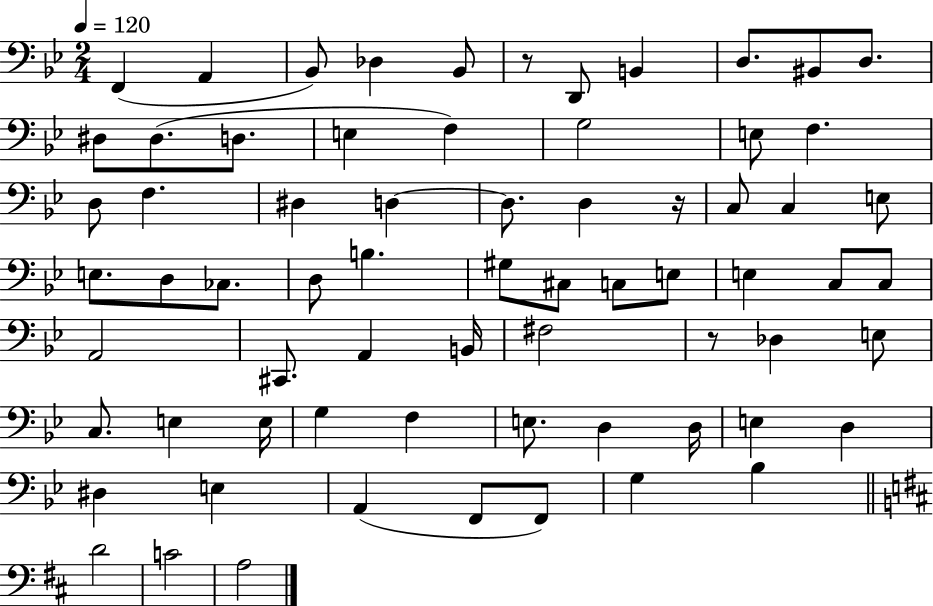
X:1
T:
M:2/4
L:1/8
Q:1/4=120
K:Bb clef=bass
(F,,2 A,,2 | B,,) _D,2 B,, | z D,, =B,,2 | D,3/2 ^B,, D,3/2 |
^D, (^D,3/2 =D,3/2 | =E,2 F,2) | G,4 | =E, F,3 |
D, F,3 | ^D,2 =D,2- | D,3/2 D,2 z/2 | C, C,2 =E, |
=E,3/2 D, _C,3/2 | D, =B,3 | ^G, ^C, =C, =E, | =E,2 C, C, |
A,,4 | ^C,,3/2 A,,2 =B,,/2 | ^F,4 | z _D,2 =E, |
C,3/2 =E,2 =E,/2 | G,2 F,2 | =E,3/2 D,2 D,/2 | =E,2 D,2 |
^D,2 =E,2 | (A,,2 F,, F,,) | G,2 B,2 ||
K:Bm clef=bass
D4 | =C4 | A,4 |]